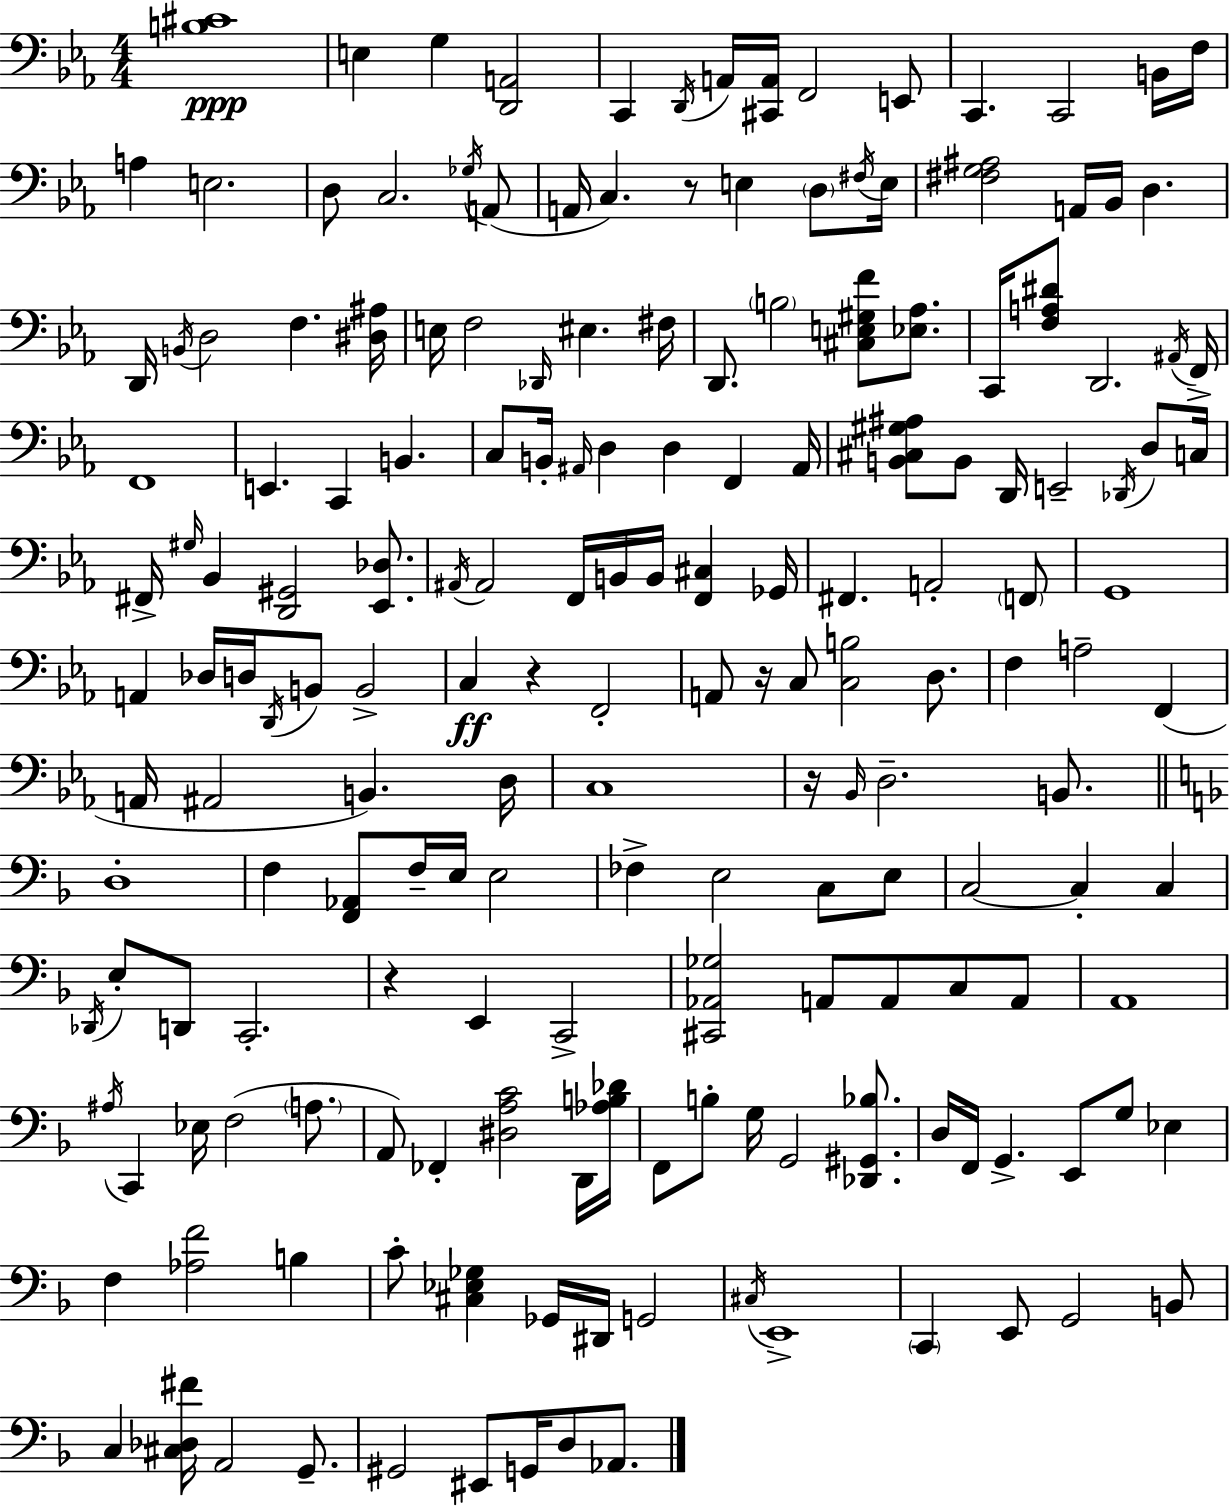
{
  \clef bass
  \numericTimeSignature
  \time 4/4
  \key ees \major
  <b cis'>1\ppp | e4 g4 <d, a,>2 | c,4 \acciaccatura { d,16 } a,16 <cis, a,>16 f,2 e,8 | c,4. c,2 b,16 f16 | \break a4 e2. | d8 c2. \acciaccatura { ges16 } a,8( | a,16 c4.) r8 e4 \parenthesize d8 \acciaccatura { fis16 } e16 | <fis g ais>2 a,16 bes,16 d4. | \break d,16 \acciaccatura { b,16 } d2 f4. <dis ais>16 | e16 f2 \grace { des,16 } eis4. fis16 | d,8. \parenthesize b2 <cis e gis f'>8 <ees aes>8. | c,16 <f a dis'>8 d,2. \acciaccatura { ais,16 } f,16-> | \break f,1 | e,4. c,4 b,4. | c8 b,16-. \grace { ais,16 } d4 d4 f,4 ais,16 | <b, cis gis ais>8 b,8 d,16 e,2-- \acciaccatura { des,16 } d8 c16 | \break fis,16-> \grace { gis16 } bes,4 <d, gis,>2 <ees, des>8. | \acciaccatura { ais,16 } ais,2 f,16 b,16 b,16 <f, cis>4 ges,16 | fis,4. a,2-. \parenthesize f,8 | g,1 | \break a,4 des16 d16 \acciaccatura { d,16 } b,8 b,2-> | c4\ff r4 f,2-. | a,8 r16 c8 <c b>2 d8. | f4 a2-- f,4( | \break a,16 ais,2 b,4.) d16 | c1 | r16 \grace { bes,16 } d2.-- b,8. | \bar "||" \break \key f \major d1-. | f4 <f, aes,>8 f16-- e16 e2 | fes4-> e2 c8 e8 | c2~ c4-. c4 | \break \acciaccatura { des,16 } e8-. d,8 c,2.-. | r4 e,4 c,2-> | <cis, aes, ges>2 a,8 a,8 c8 a,8 | a,1 | \break \acciaccatura { ais16 } c,4 ees16 f2( \parenthesize a8. | a,8) fes,4-. <dis a c'>2 d,16 <aes b des'>16 | f,8 b8-. g16 g,2 <des, gis, bes>8. | d16 f,16 g,4.-> e,8 g8 ees4 | \break f4 <aes f'>2 b4 | c'8-. <cis ees ges>4 ges,16 dis,16 g,2 | \acciaccatura { cis16 } e,1-> | \parenthesize c,4 e,8 g,2 b,8 | \break c4 <cis des fis'>16 a,2 g,8.-- | gis,2 eis,8 g,16 d8 aes,8. | \bar "|."
}